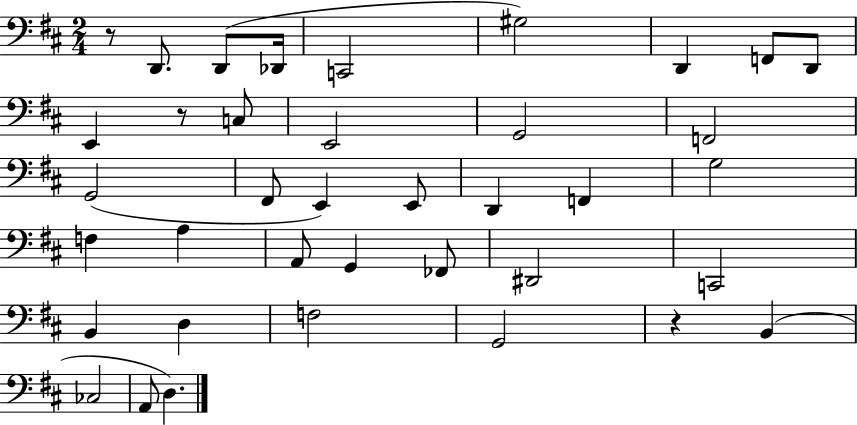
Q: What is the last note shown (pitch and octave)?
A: D3